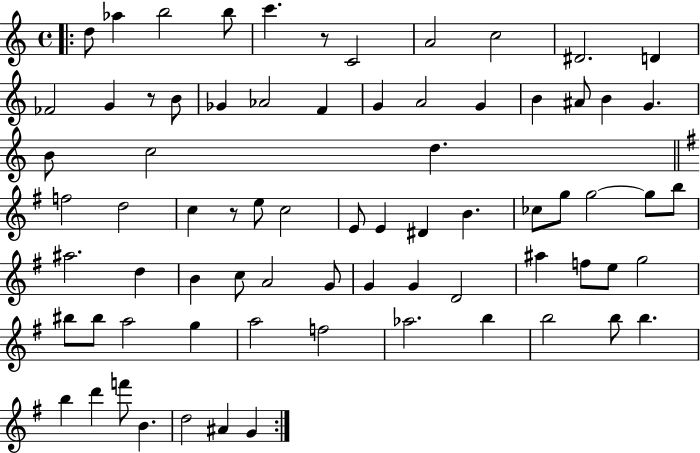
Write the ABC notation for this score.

X:1
T:
M:C
L:1/8
K:C
|: d _a2 b4 b | c'3 z C4 | A4 c4 | ^D6 =D2 |
_F4 G2 z B | _G2 _A4 F2 | G2 A4 G2 | B2 ^A B2 G3 |
B c4 d3 ||
K:G
=f4 d4 | c2 z e c4 | E E2 ^D2 B3 | _c g g4- g b |
^a6 d2 | B2 c A4 G | G2 G2 D4 | ^a2 =f e g4 |
^b ^b a4 g2 | a4 =f4 | _a6 b2 | b4 b b3 |
b2 d'2 =f' B3 | d4 ^A2 G2 :|